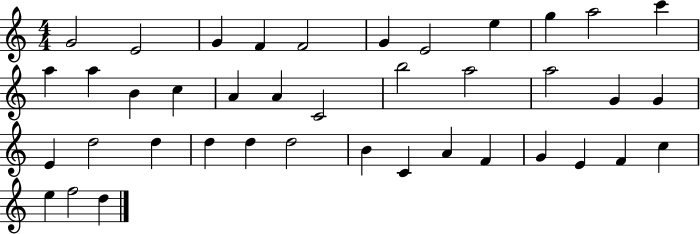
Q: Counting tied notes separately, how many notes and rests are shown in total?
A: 40